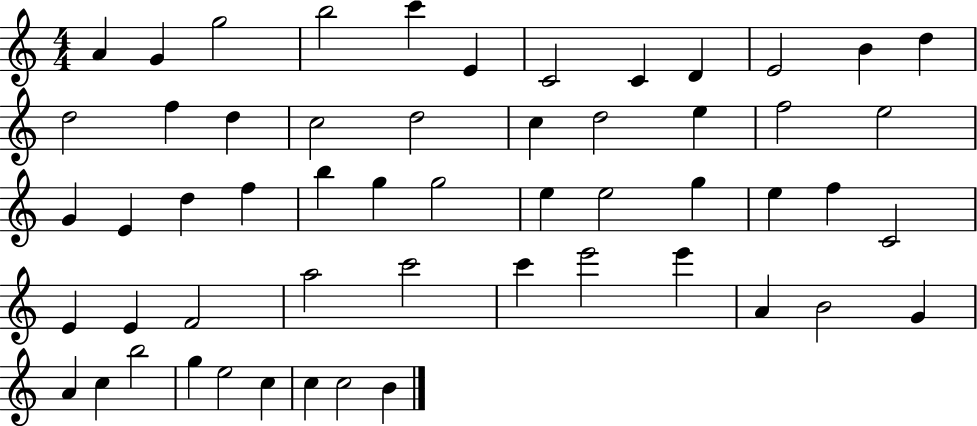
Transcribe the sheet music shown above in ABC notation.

X:1
T:
M:4/4
L:1/8
K:C
A2 G2 g4 | b4 c'2 E2 | C4 C2 D2 | E4 B2 d2 |
d4 f2 d2 | c4 d4 | c2 d4 e2 | f4 e4 |
G2 E2 d2 f2 | b2 g2 g4 | e2 e4 g2 | e2 f2 C4 |
E2 E2 F4 | a4 c'4 | c'2 e'4 e'2 | A2 B4 G2 |
A2 c2 b4 | g2 e4 c2 | c2 c4 B2 |]